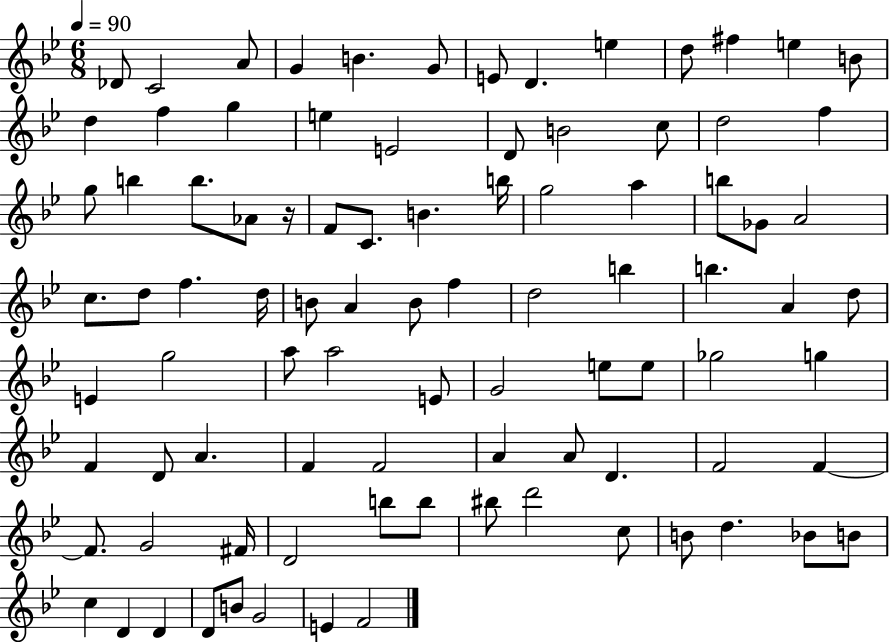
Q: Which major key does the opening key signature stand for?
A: Bb major